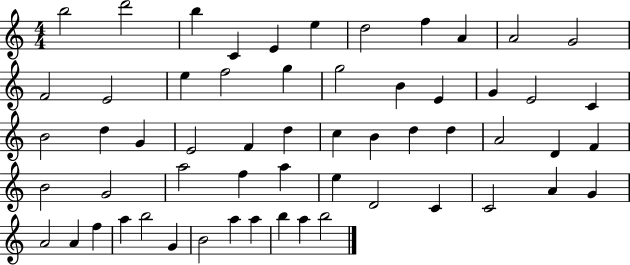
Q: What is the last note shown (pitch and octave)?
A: B5